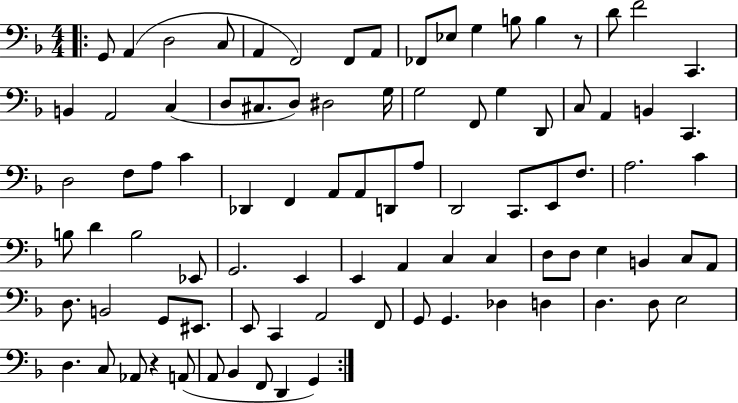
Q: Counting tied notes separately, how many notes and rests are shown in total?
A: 90